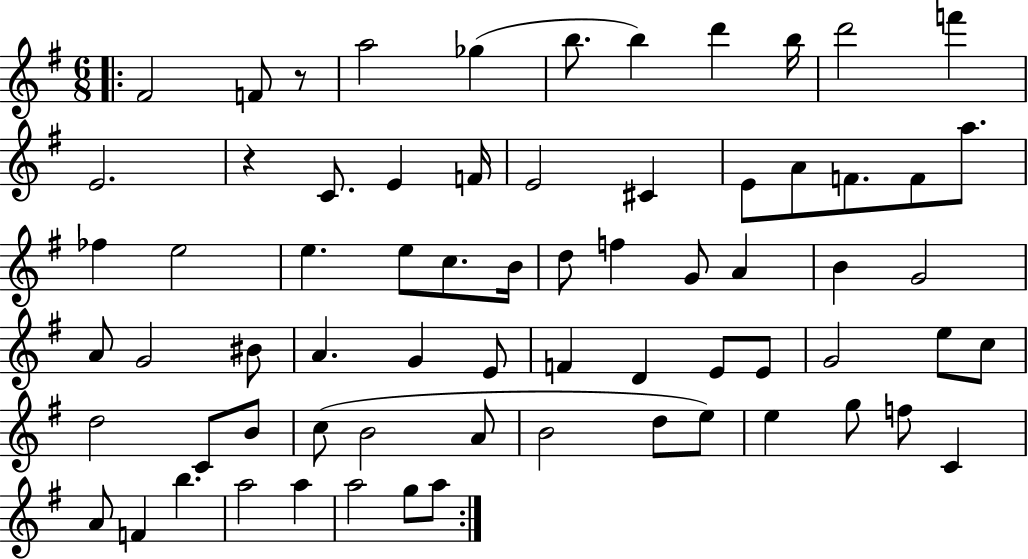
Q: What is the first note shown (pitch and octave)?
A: F#4